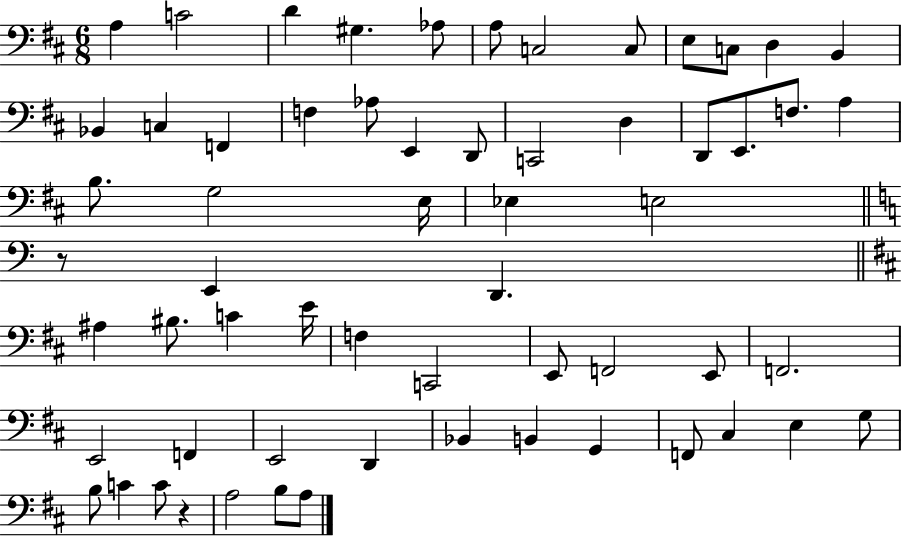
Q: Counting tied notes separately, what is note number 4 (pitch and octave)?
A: G#3